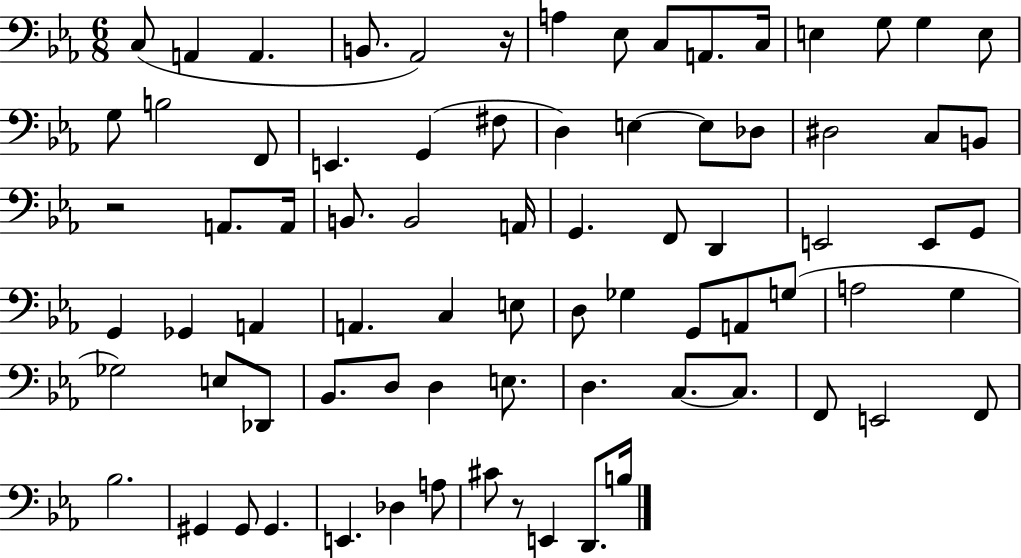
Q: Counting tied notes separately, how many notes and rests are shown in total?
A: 78